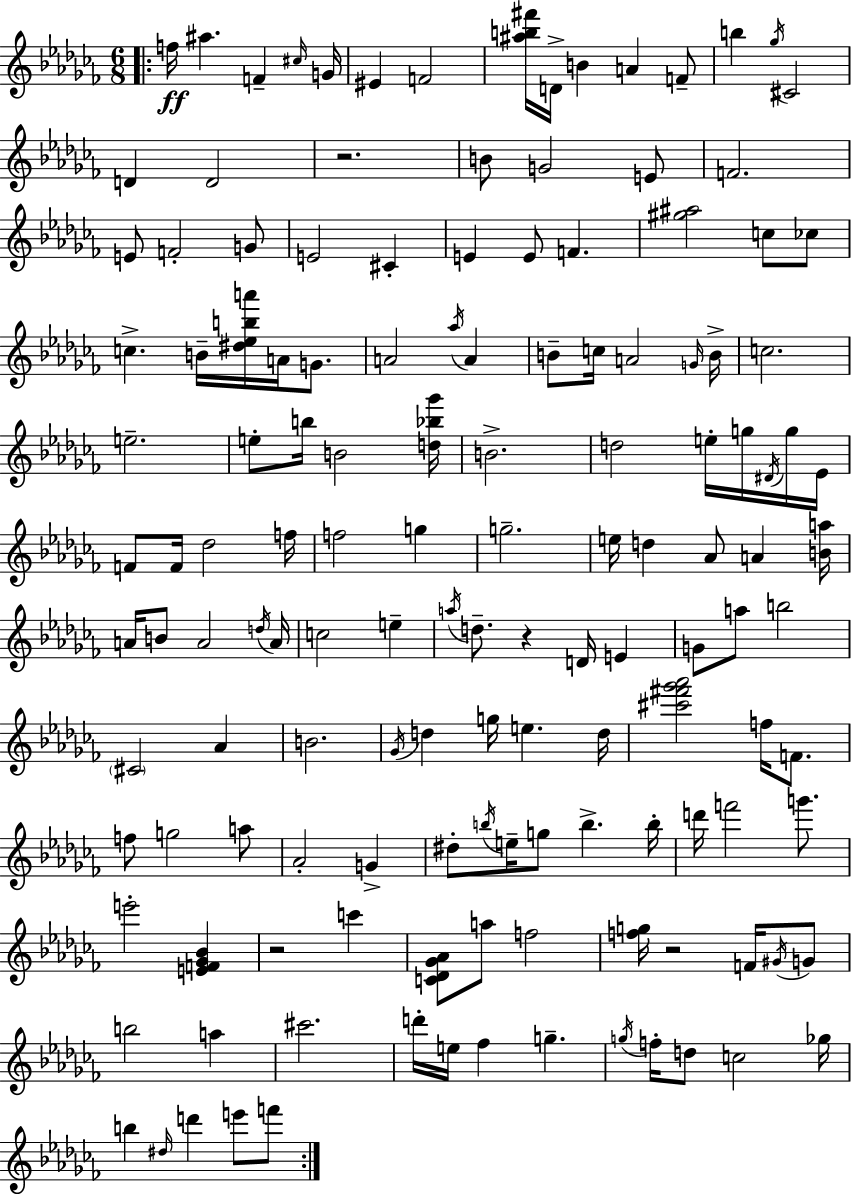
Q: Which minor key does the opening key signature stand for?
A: Ab minor